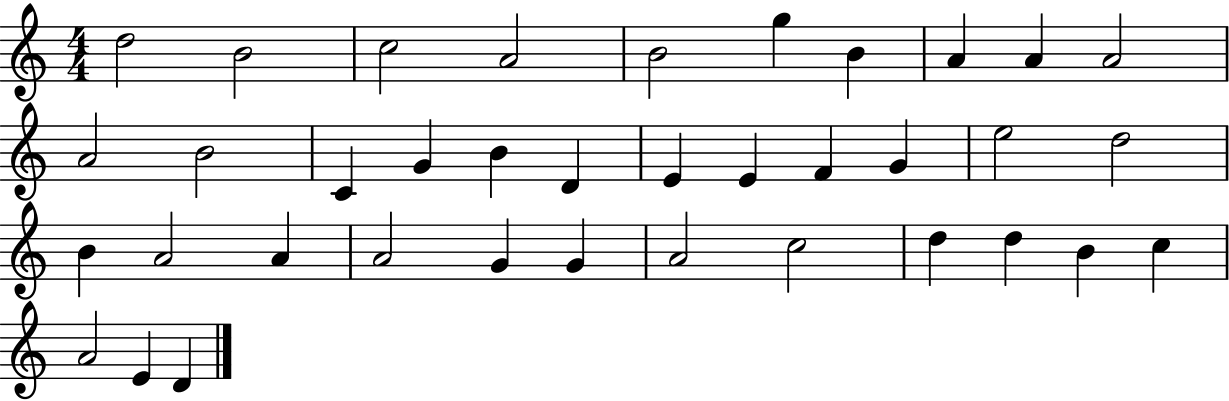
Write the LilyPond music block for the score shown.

{
  \clef treble
  \numericTimeSignature
  \time 4/4
  \key c \major
  d''2 b'2 | c''2 a'2 | b'2 g''4 b'4 | a'4 a'4 a'2 | \break a'2 b'2 | c'4 g'4 b'4 d'4 | e'4 e'4 f'4 g'4 | e''2 d''2 | \break b'4 a'2 a'4 | a'2 g'4 g'4 | a'2 c''2 | d''4 d''4 b'4 c''4 | \break a'2 e'4 d'4 | \bar "|."
}